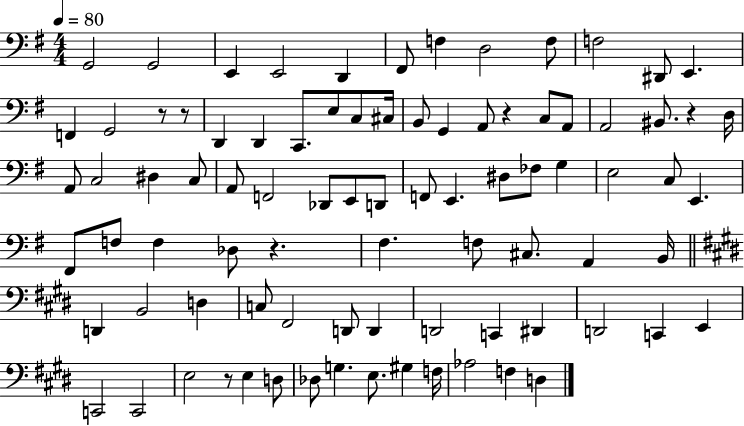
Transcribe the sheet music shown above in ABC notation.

X:1
T:
M:4/4
L:1/8
Q:1/4=80
K:G clef=bass
G,,4 G,,4 | E,,2 E,,4 D,,2 | F,, =F,2 D,4 =F, | =F,4 ^D,, E,,3 |
=F,,2 G,,4 z z | D,,2 D,,2 C,,3/2 E, C, ^C,/2 | B,, G,,2 A,, z2 C, A,, | A,,4 ^B,,3/2 z2 D,/2 |
A,, C,4 ^D,2 C, | A,, =F,,4 _D,, E,, =D,, | =F,, E,,3 ^D, _F, G,2 | E,4 C, E,,3 |
F,, =F, =F,2 _D, z3 | F,3 =F, ^C,3/2 A,,2 B,,/2 ||
K:E clef=bass
=D,,2 B,,4 =D,2 | =C, F,,4 =D,, =D,,2 | =D,,4 =C,,2 ^D,,2 | =D,,4 =C,,2 E,,2 |
=C,,4 =C,,4 | E,4 z E,2 =D, | _D, =G,3 E,3/2 ^G,2 =F,/2 | _A,4 =F,2 =D,2 |]